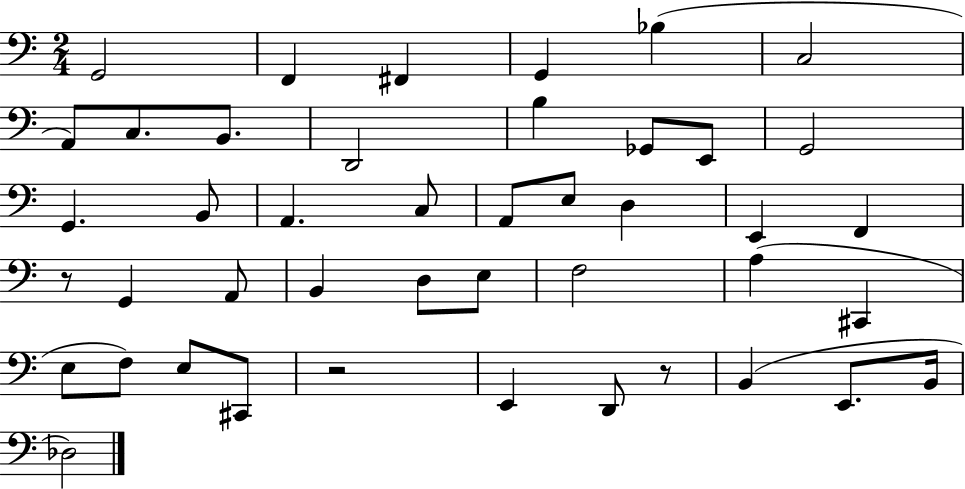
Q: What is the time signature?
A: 2/4